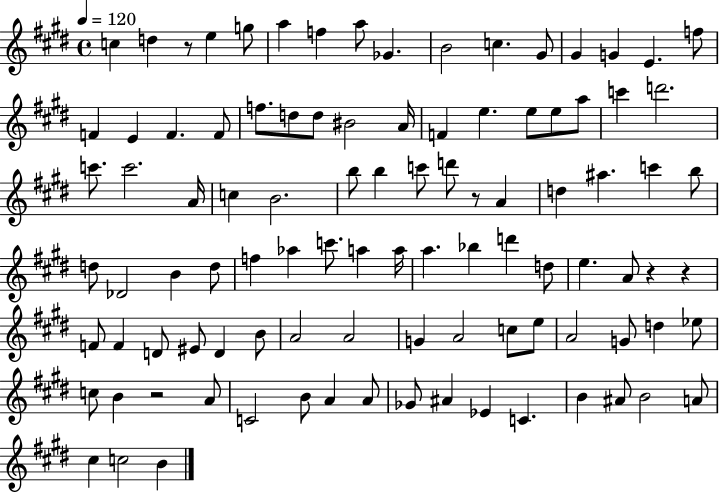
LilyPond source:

{
  \clef treble
  \time 4/4
  \defaultTimeSignature
  \key e \major
  \tempo 4 = 120
  c''4 d''4 r8 e''4 g''8 | a''4 f''4 a''8 ges'4. | b'2 c''4. gis'8 | gis'4 g'4 e'4. f''8 | \break f'4 e'4 f'4. f'8 | f''8. d''8 d''8 bis'2 a'16 | f'4 e''4. e''8 e''8 a''8 | c'''4 d'''2. | \break c'''8. c'''2. a'16 | c''4 b'2. | b''8 b''4 c'''8 d'''8 r8 a'4 | d''4 ais''4. c'''4 b''8 | \break d''8 des'2 b'4 d''8 | f''4 aes''4 c'''8. a''4 a''16 | a''4. bes''4 d'''4 d''8 | e''4. a'8 r4 r4 | \break f'8 f'4 d'8 eis'8 d'4 b'8 | a'2 a'2 | g'4 a'2 c''8 e''8 | a'2 g'8 d''4 ees''8 | \break c''8 b'4 r2 a'8 | c'2 b'8 a'4 a'8 | ges'8 ais'4 ees'4 c'4. | b'4 ais'8 b'2 a'8 | \break cis''4 c''2 b'4 | \bar "|."
}